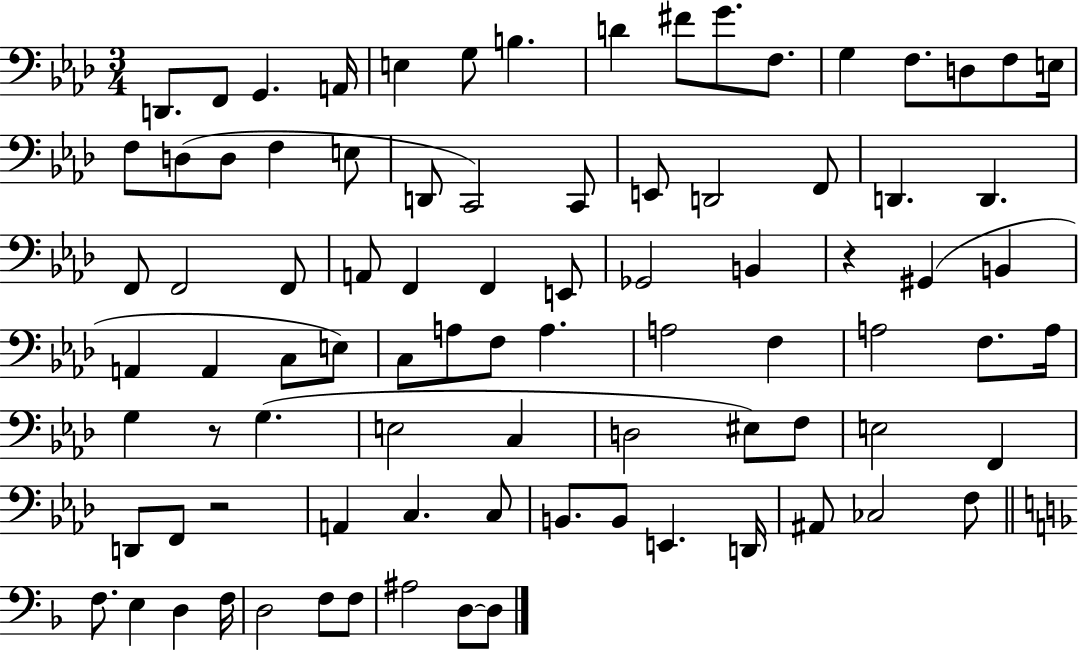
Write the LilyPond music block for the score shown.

{
  \clef bass
  \numericTimeSignature
  \time 3/4
  \key aes \major
  d,8. f,8 g,4. a,16 | e4 g8 b4. | d'4 fis'8 g'8. f8. | g4 f8. d8 f8 e16 | \break f8 d8( d8 f4 e8 | d,8 c,2) c,8 | e,8 d,2 f,8 | d,4. d,4. | \break f,8 f,2 f,8 | a,8 f,4 f,4 e,8 | ges,2 b,4 | r4 gis,4( b,4 | \break a,4 a,4 c8 e8) | c8 a8 f8 a4. | a2 f4 | a2 f8. a16 | \break g4 r8 g4.( | e2 c4 | d2 eis8) f8 | e2 f,4 | \break d,8 f,8 r2 | a,4 c4. c8 | b,8. b,8 e,4. d,16 | ais,8 ces2 f8 | \break \bar "||" \break \key f \major f8. e4 d4 f16 | d2 f8 f8 | ais2 d8~ d8 | \bar "|."
}